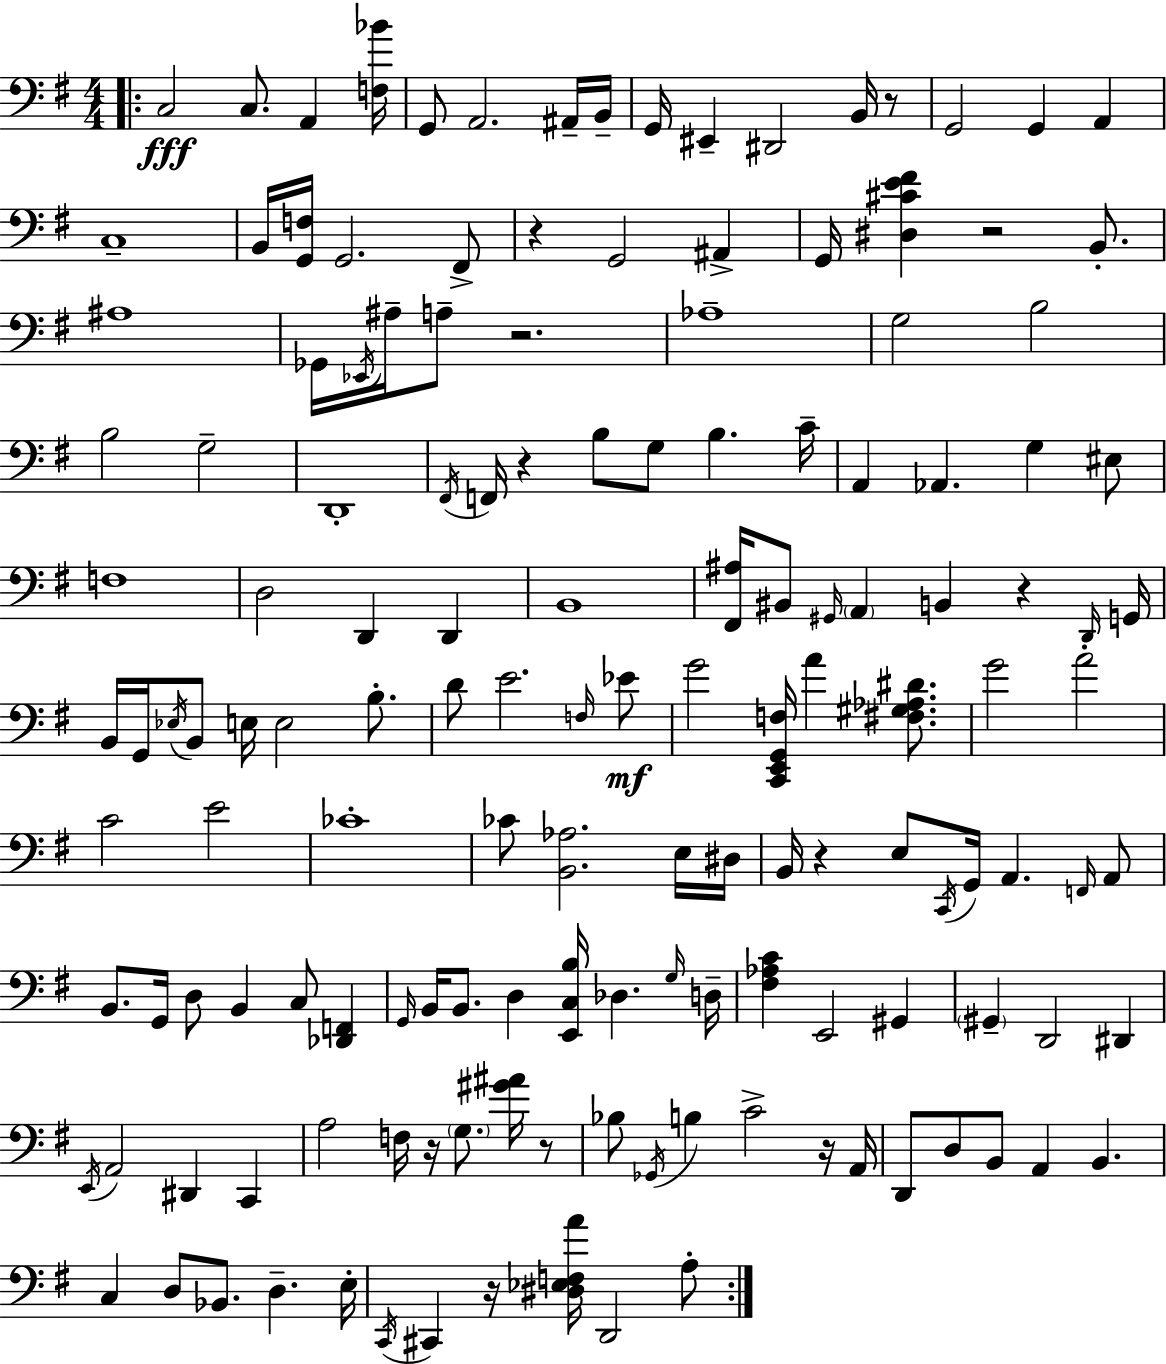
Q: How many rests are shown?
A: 11